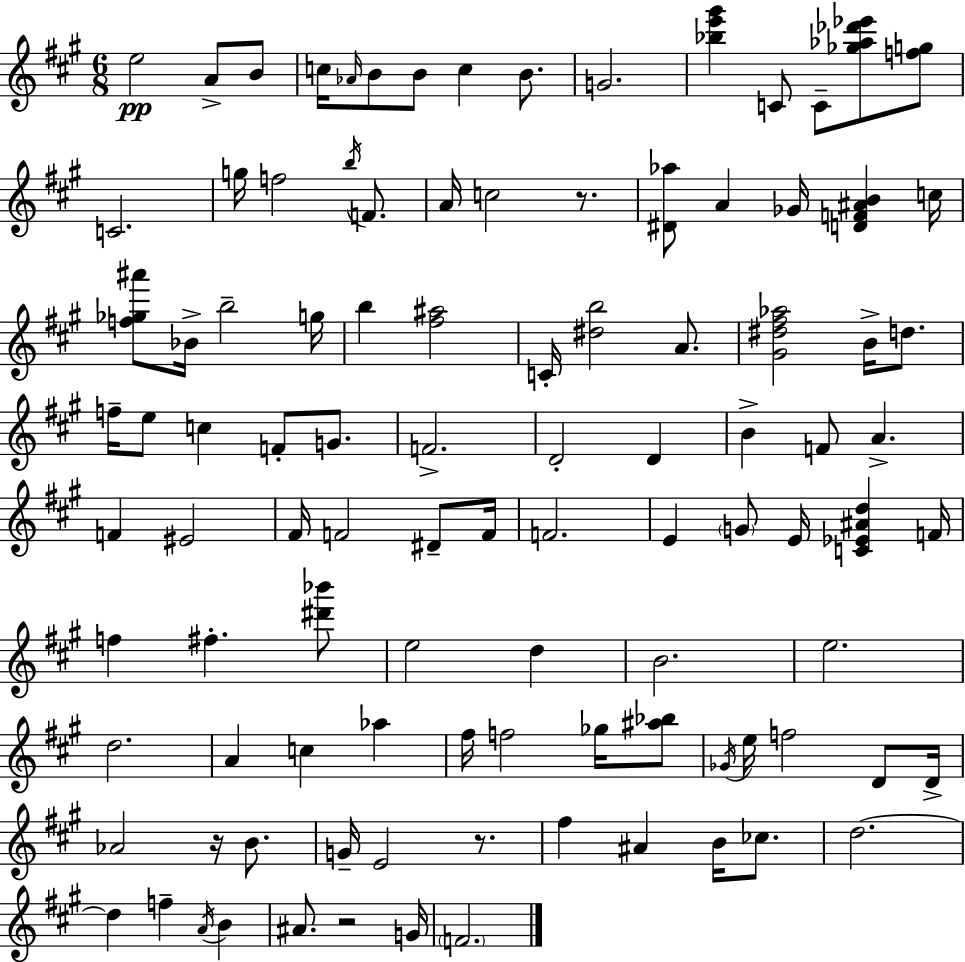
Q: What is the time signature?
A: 6/8